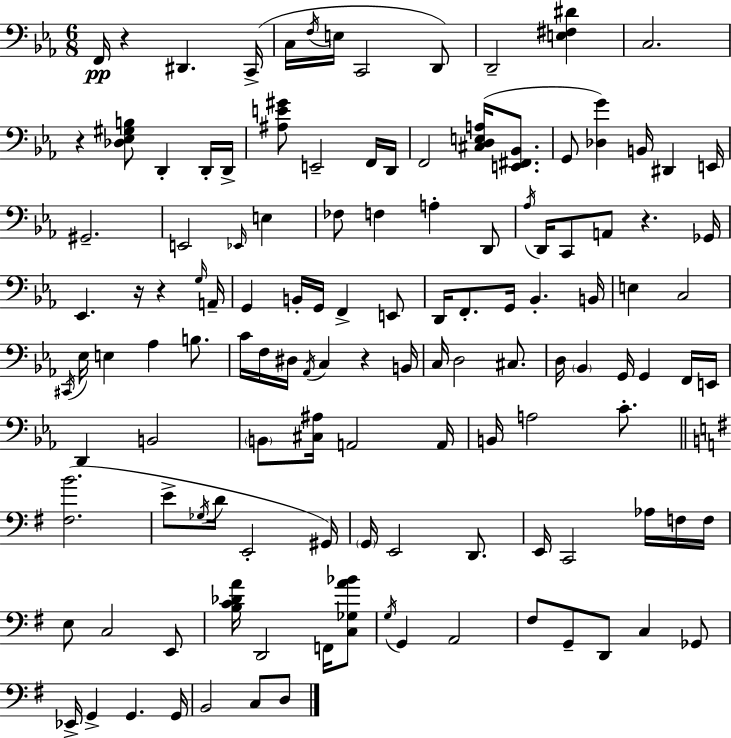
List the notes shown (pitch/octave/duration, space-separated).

F2/s R/q D#2/q. C2/s C3/s {F3/s} E3/s C2/h D2/e D2/h [E3,F#3,D#4]/q C3/h. R/q [Db3,Eb3,G#3,B3]/e D2/q D2/s D2/s [A#3,E4,G#4]/e E2/h F2/s D2/s F2/h [C#3,D3,E3,A3]/s [E2,F#2,Bb2]/e. G2/e [Db3,G4]/q B2/s D#2/q E2/s G#2/h. E2/h {Eb2/s} E3/q Fb3/e F3/q A3/q D2/e {Ab3/s} D2/s C2/e A2/e R/q. Gb2/s Eb2/q. R/s R/q {G3/s} A2/s G2/q B2/s G2/s F2/q E2/e D2/s F2/e. G2/s Bb2/q. B2/s E3/q C3/h {C#2/s} Eb3/s E3/q Ab3/q B3/e. C4/s F3/s D#3/s {Ab2/s} C3/q R/q B2/s C3/s D3/h C#3/e. D3/s Bb2/q G2/s G2/q F2/s E2/s D2/q B2/h B2/e [C#3,A#3]/s A2/h A2/s B2/s A3/h C4/e. [F#3,B4]/h. E4/e {Gb3/s} D4/s E2/h G#2/s G2/s E2/h D2/e. E2/s C2/h Ab3/s F3/s F3/s E3/e C3/h E2/e [B3,C4,Db4,A4]/s D2/h F2/s [C3,Gb3,A4,Bb4]/e {G3/s} G2/q A2/h F#3/e G2/e D2/e C3/q Gb2/e Eb2/s G2/q G2/q. G2/s B2/h C3/e D3/e